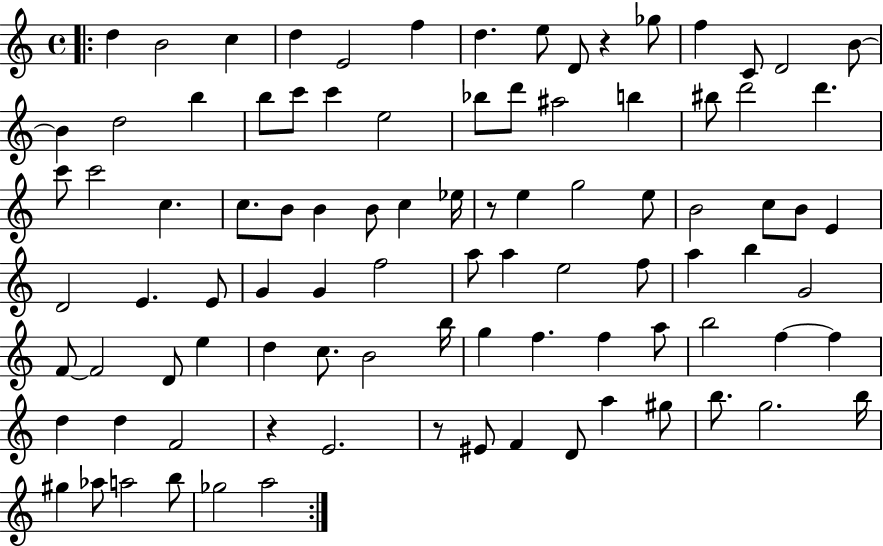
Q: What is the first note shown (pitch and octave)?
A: D5